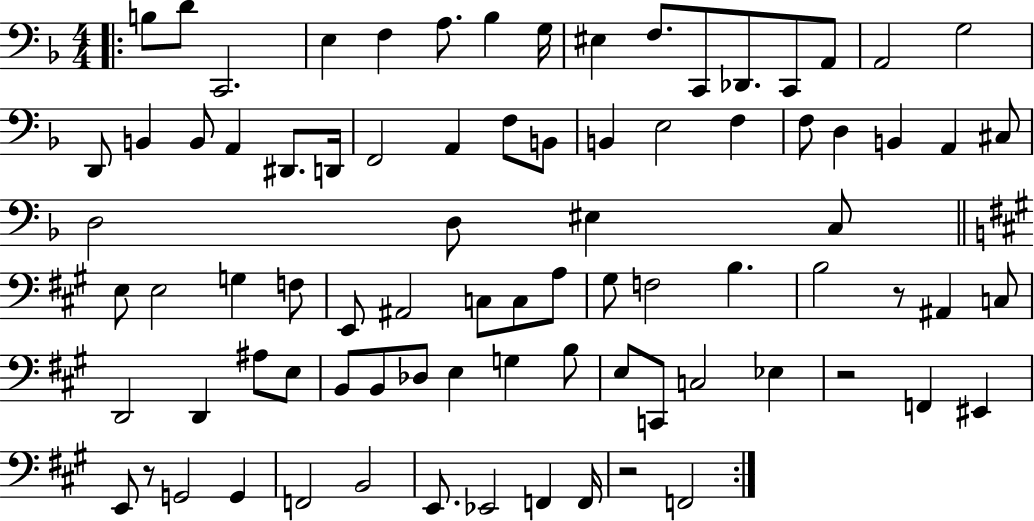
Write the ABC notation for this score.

X:1
T:
M:4/4
L:1/8
K:F clef=bass
|: =B, D C,,6 | E,2 F,2 A,3/2 B,2 G,/2 | ^E,2 F,3/2 C,, _D,,3/2 C,, A,, | A,,4 G,4 |
D,, =B,,2 =B,, A,,2 ^D,,3/2 =D,,/2 | F,,4 A,,2 F, =B,, | =B,,2 E,4 F,2 | F, D,2 =B,,2 A,,2 ^C, |
D,4 D, ^E,2 C, ||
K:A clef=bass
E, E,4 =G,2 =F, | E,, ^A,,4 =C, =C, =A, | G, =F,4 B,3 | B,4 z ^A,,2 =C, |
D,,4 D,,2 ^A, E, | B,, B,, _D, E,2 =G,2 B, | E, =C,, =C,4 _E,2 | z4 =F,,2 ^E,,2 |
E,, z =G,,4 =G,,2 | =F,,4 B,,4 | E,,3/2 _E,,4 =F,,2 =F,,/2 | z4 =F,,4 :|